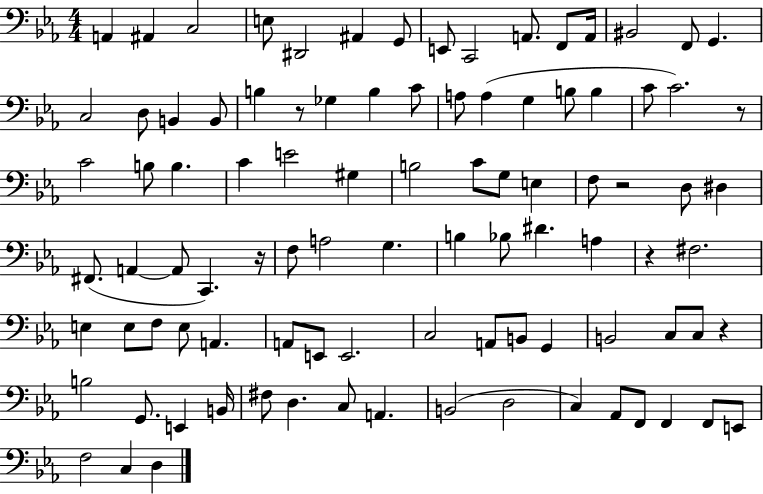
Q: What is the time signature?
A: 4/4